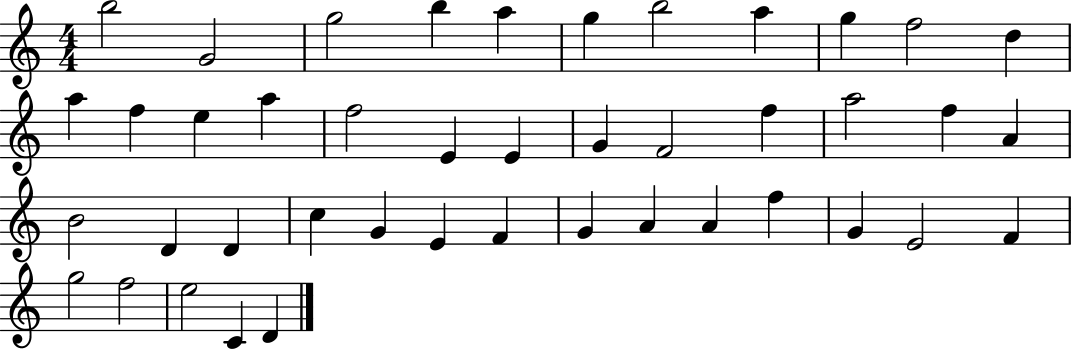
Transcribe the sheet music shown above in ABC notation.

X:1
T:
M:4/4
L:1/8
K:C
b4 G4 | g4 b2 a2 | g2 b4 a2 | g2 f4 d2 |
a2 f2 e2 a2 | f4 E2 E2 | G2 F4 f2 | a4 f2 A2 |
B4 D2 D2 | c2 G2 E2 F2 | G2 A2 A2 f2 | G2 E4 F2 |
g4 f4 | e4 C2 D2 |]